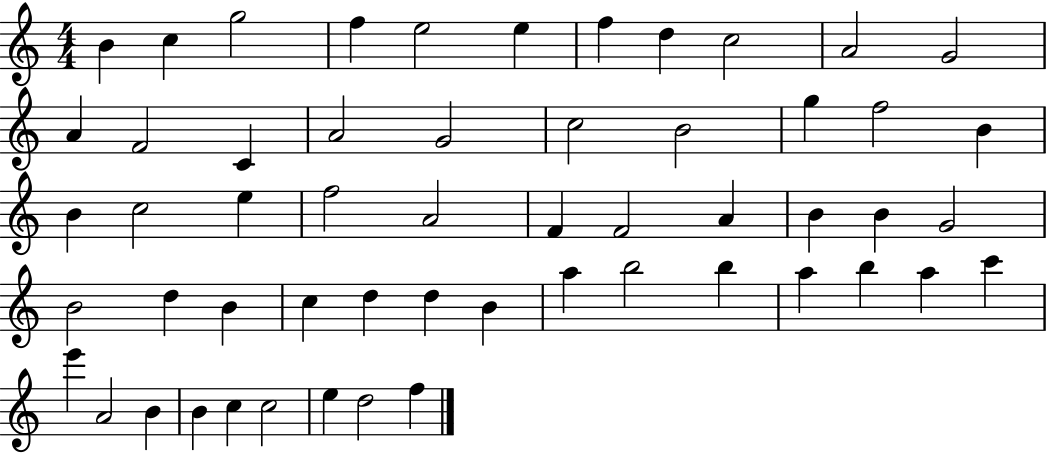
{
  \clef treble
  \numericTimeSignature
  \time 4/4
  \key c \major
  b'4 c''4 g''2 | f''4 e''2 e''4 | f''4 d''4 c''2 | a'2 g'2 | \break a'4 f'2 c'4 | a'2 g'2 | c''2 b'2 | g''4 f''2 b'4 | \break b'4 c''2 e''4 | f''2 a'2 | f'4 f'2 a'4 | b'4 b'4 g'2 | \break b'2 d''4 b'4 | c''4 d''4 d''4 b'4 | a''4 b''2 b''4 | a''4 b''4 a''4 c'''4 | \break e'''4 a'2 b'4 | b'4 c''4 c''2 | e''4 d''2 f''4 | \bar "|."
}